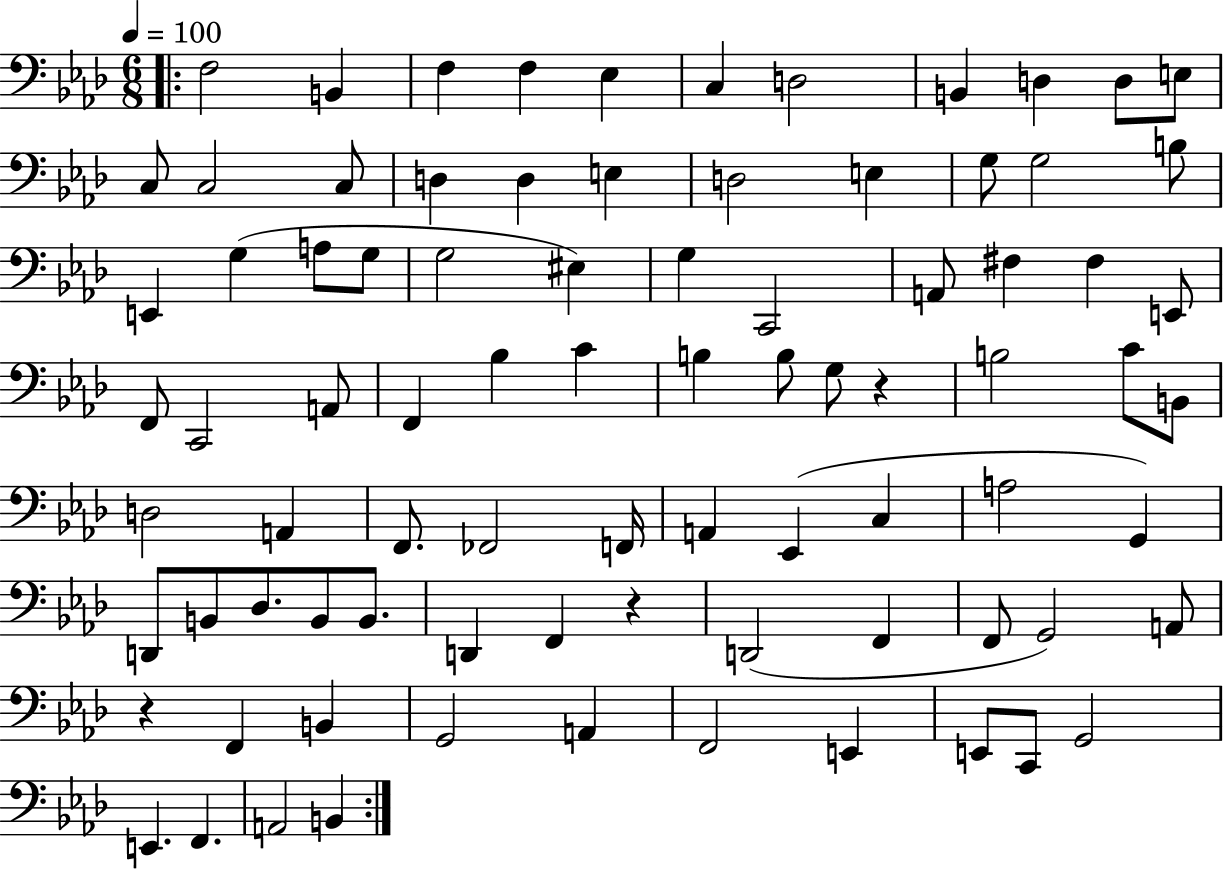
F3/h B2/q F3/q F3/q Eb3/q C3/q D3/h B2/q D3/q D3/e E3/e C3/e C3/h C3/e D3/q D3/q E3/q D3/h E3/q G3/e G3/h B3/e E2/q G3/q A3/e G3/e G3/h E#3/q G3/q C2/h A2/e F#3/q F#3/q E2/e F2/e C2/h A2/e F2/q Bb3/q C4/q B3/q B3/e G3/e R/q B3/h C4/e B2/e D3/h A2/q F2/e. Fb2/h F2/s A2/q Eb2/q C3/q A3/h G2/q D2/e B2/e Db3/e. B2/e B2/e. D2/q F2/q R/q D2/h F2/q F2/e G2/h A2/e R/q F2/q B2/q G2/h A2/q F2/h E2/q E2/e C2/e G2/h E2/q. F2/q. A2/h B2/q